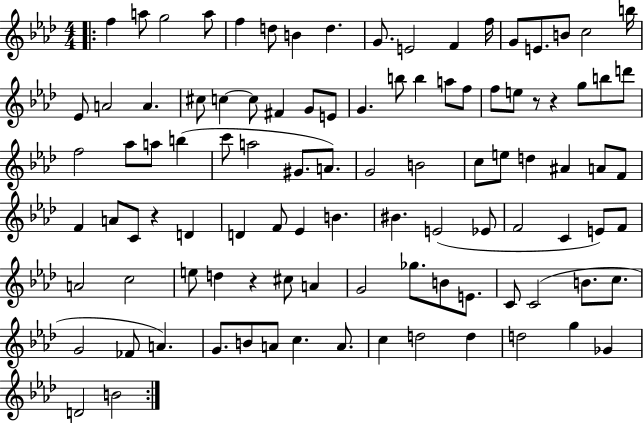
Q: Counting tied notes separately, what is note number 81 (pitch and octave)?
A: C5